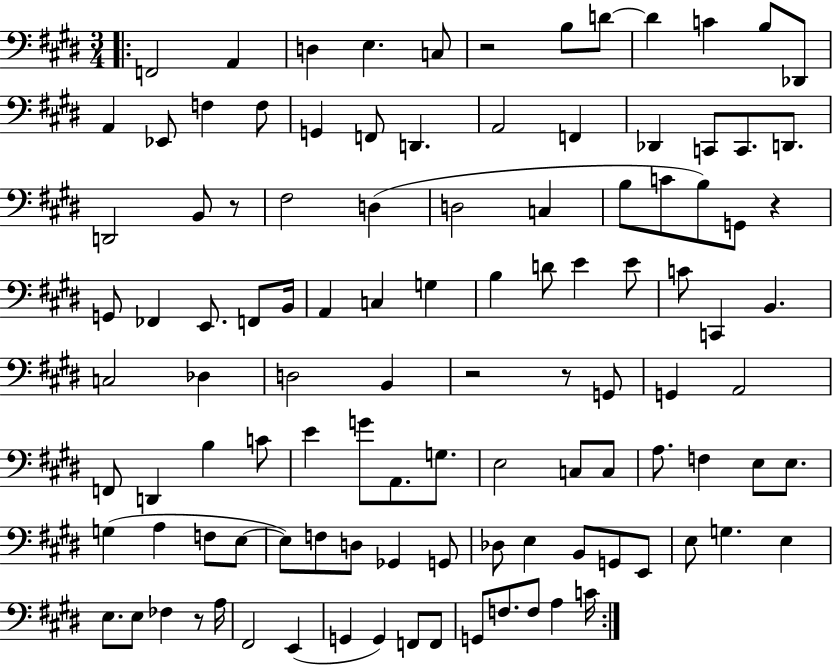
F2/h A2/q D3/q E3/q. C3/e R/h B3/e D4/e D4/q C4/q B3/e Db2/e A2/q Eb2/e F3/q F3/e G2/q F2/e D2/q. A2/h F2/q Db2/q C2/e C2/e. D2/e. D2/h B2/e R/e F#3/h D3/q D3/h C3/q B3/e C4/e B3/e G2/e R/q G2/e Fb2/q E2/e. F2/e B2/s A2/q C3/q G3/q B3/q D4/e E4/q E4/e C4/e C2/q B2/q. C3/h Db3/q D3/h B2/q R/h R/e G2/e G2/q A2/h F2/e D2/q B3/q C4/e E4/q G4/e A2/e. G3/e. E3/h C3/e C3/e A3/e. F3/q E3/e E3/e. G3/q A3/q F3/e E3/e E3/e F3/e D3/e Gb2/q G2/e Db3/e E3/q B2/e G2/e E2/e E3/e G3/q. E3/q E3/e. E3/e Fb3/q R/e A3/s F#2/h E2/q G2/q G2/q F2/e F2/e G2/e F3/e. F3/e A3/q C4/s